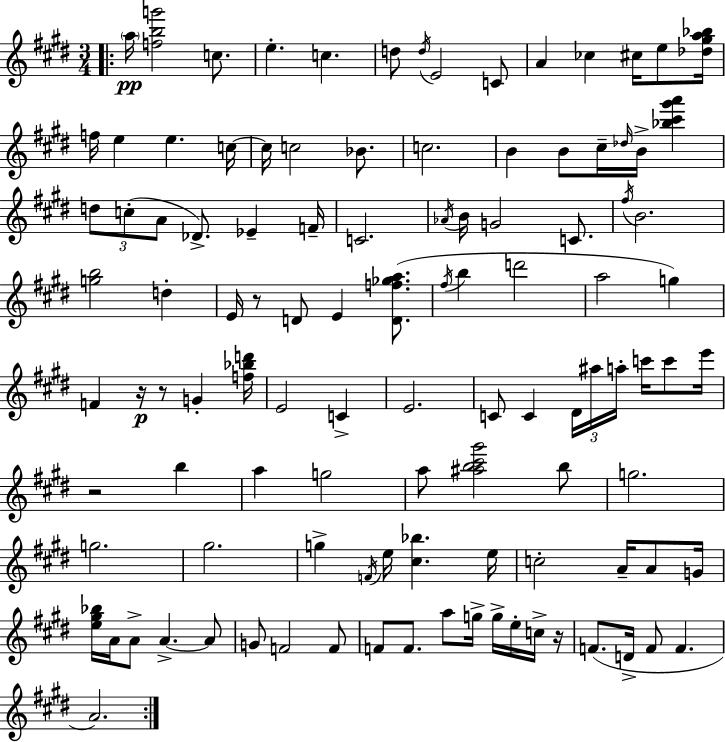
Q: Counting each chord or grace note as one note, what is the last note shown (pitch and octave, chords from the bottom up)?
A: A4